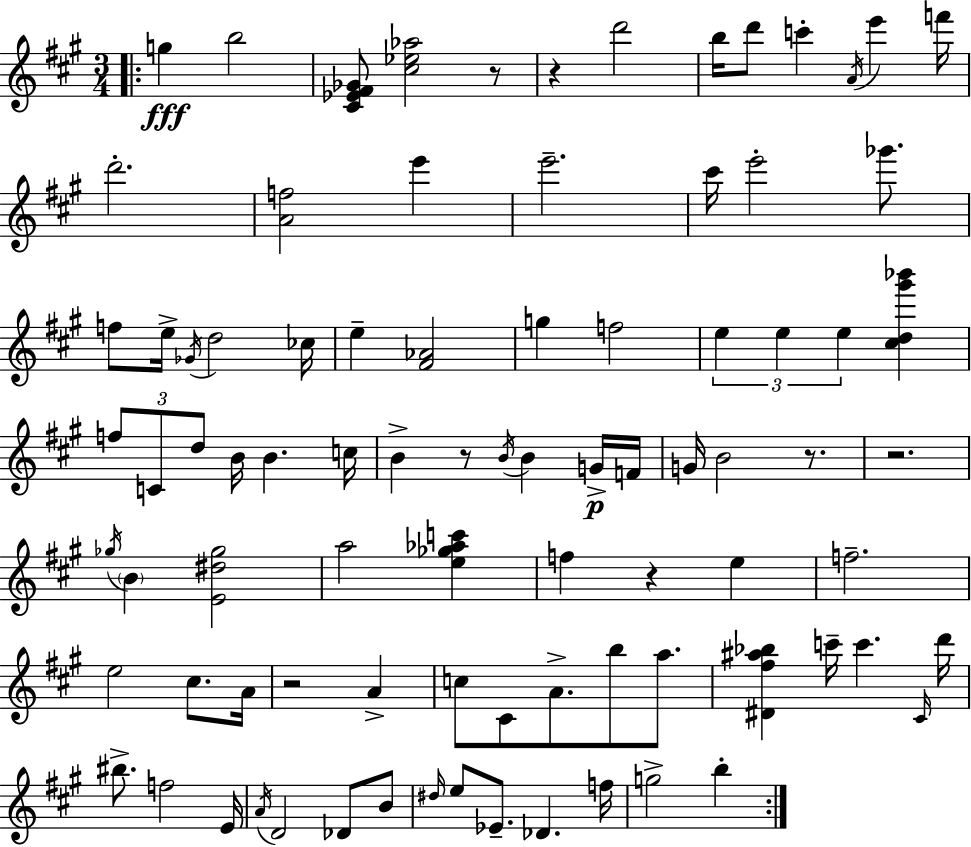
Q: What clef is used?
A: treble